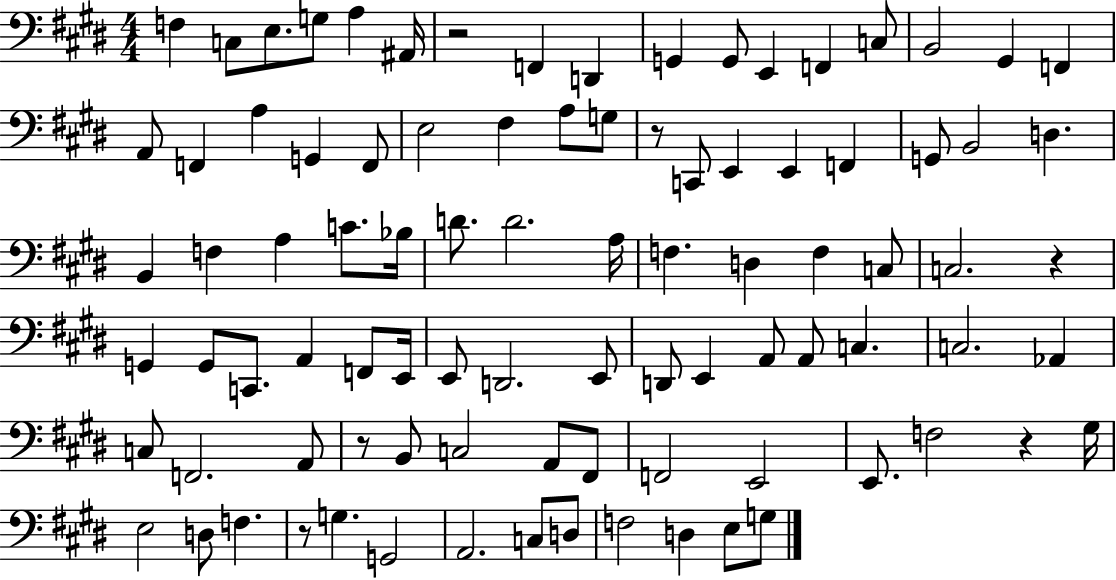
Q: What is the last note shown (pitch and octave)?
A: G3